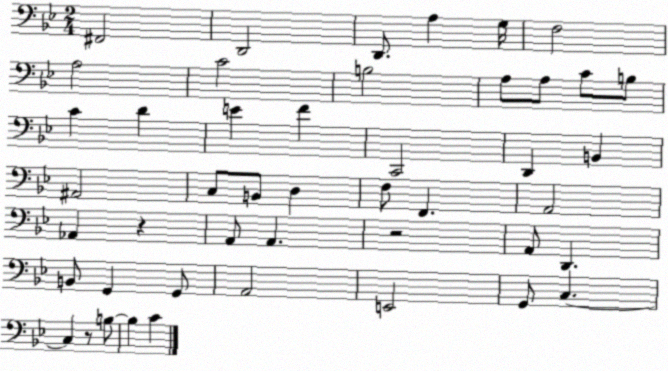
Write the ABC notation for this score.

X:1
T:
M:2/4
L:1/8
K:Bb clef=bass
^F,,4 | D,,4 | D,,3/2 A,2 G,/2 | F,4 |
A,4 | C4 | =B,4 | A, A, C =B, |
C2 D2 | =E2 F2 | C,,4 | D,,2 =B,,2 |
^A,,4 | C, =B,, D,2 | F, F,,3 | A,,4 |
_A,,2 z2 | A,, A,,3 | z4 | A,, D,,3 |
=B,, G,,2 G,, | A,,4 | =E,,4 | G,, C,3- |
C,2 z =B,- | =B,2 C2 |]